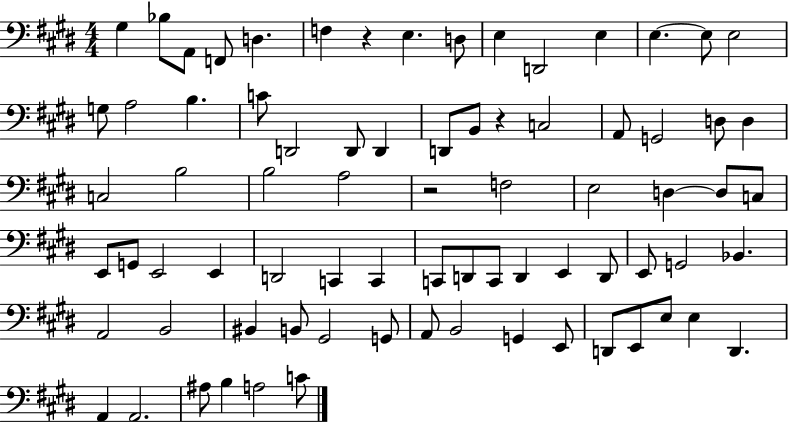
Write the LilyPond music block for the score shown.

{
  \clef bass
  \numericTimeSignature
  \time 4/4
  \key e \major
  gis4 bes8 a,8 f,8 d4. | f4 r4 e4. d8 | e4 d,2 e4 | e4.~ e8 e2 | \break g8 a2 b4. | c'8 d,2 d,8 d,4 | d,8 b,8 r4 c2 | a,8 g,2 d8 d4 | \break c2 b2 | b2 a2 | r2 f2 | e2 d4~ d8 c8 | \break e,8 g,8 e,2 e,4 | d,2 c,4 c,4 | c,8 d,8 c,8 d,4 e,4 d,8 | e,8 g,2 bes,4. | \break a,2 b,2 | bis,4 b,8 gis,2 g,8 | a,8 b,2 g,4 e,8 | d,8 e,8 e8 e4 d,4. | \break a,4 a,2. | ais8 b4 a2 c'8 | \bar "|."
}